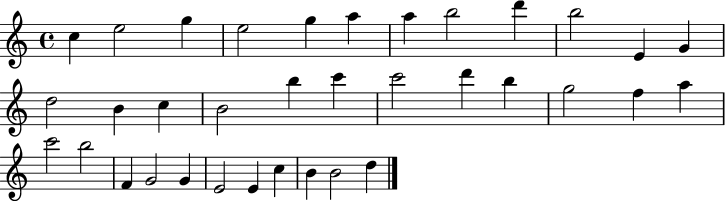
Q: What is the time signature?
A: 4/4